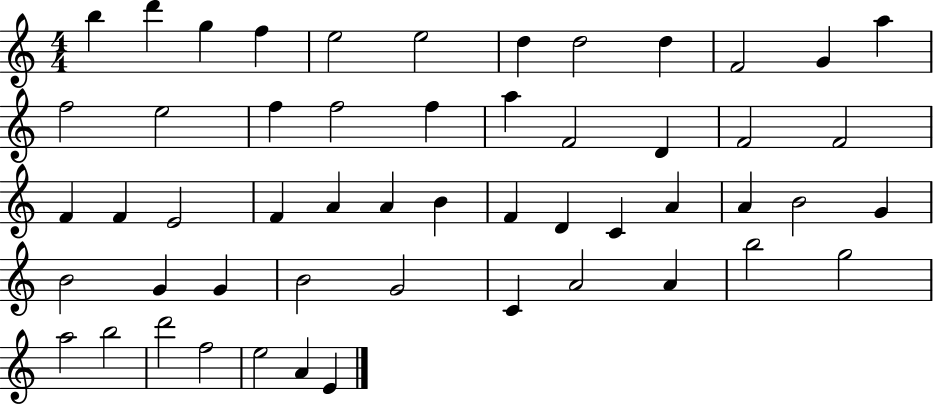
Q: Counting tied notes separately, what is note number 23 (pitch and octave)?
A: F4